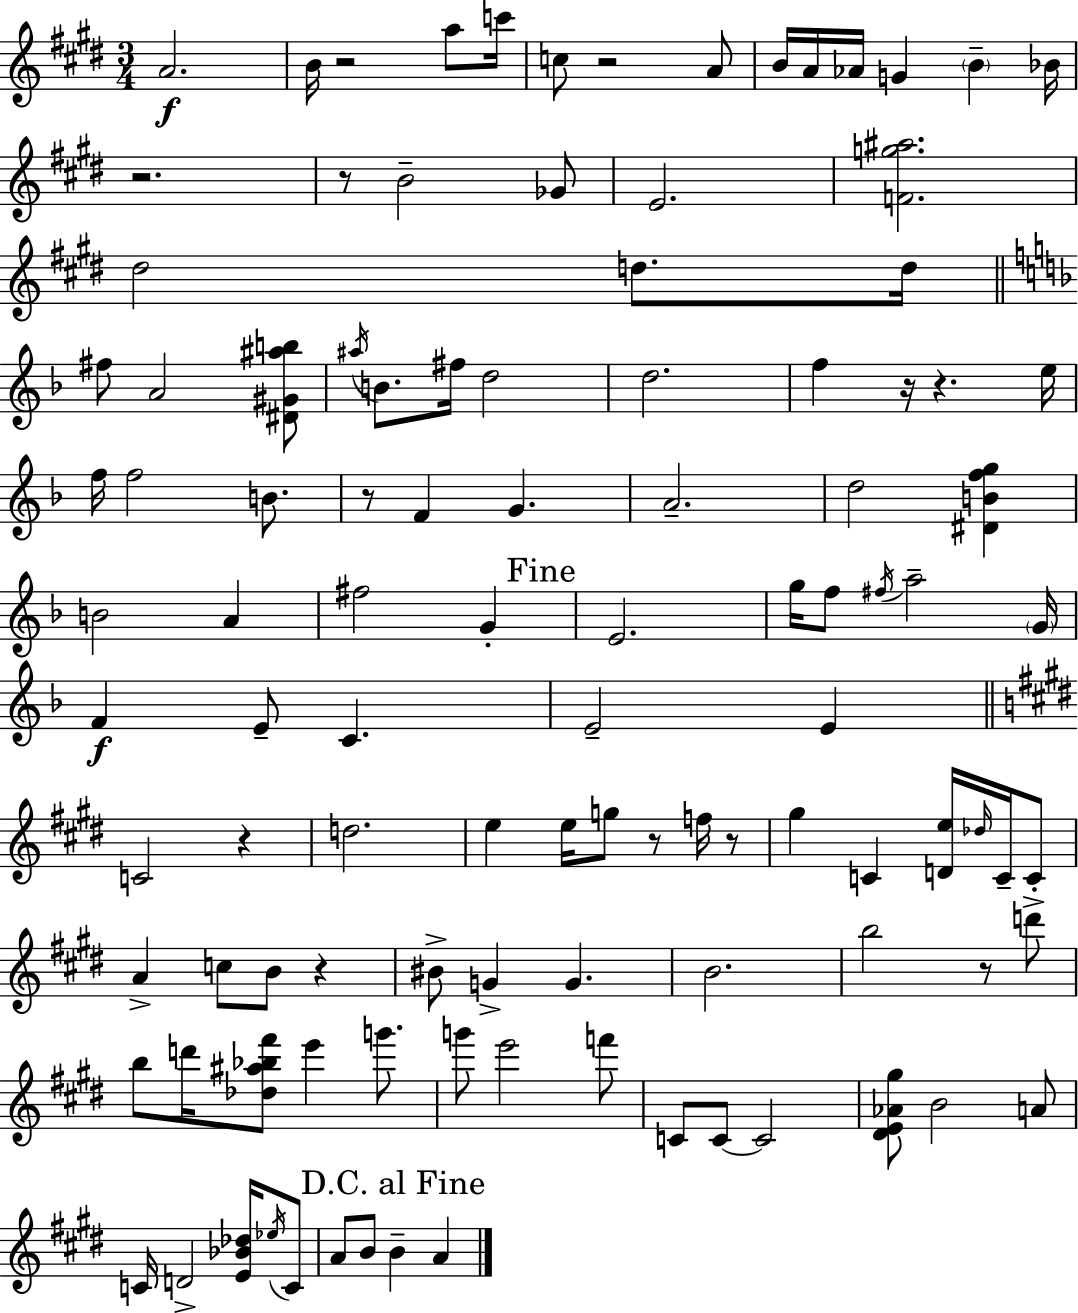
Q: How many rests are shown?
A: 12